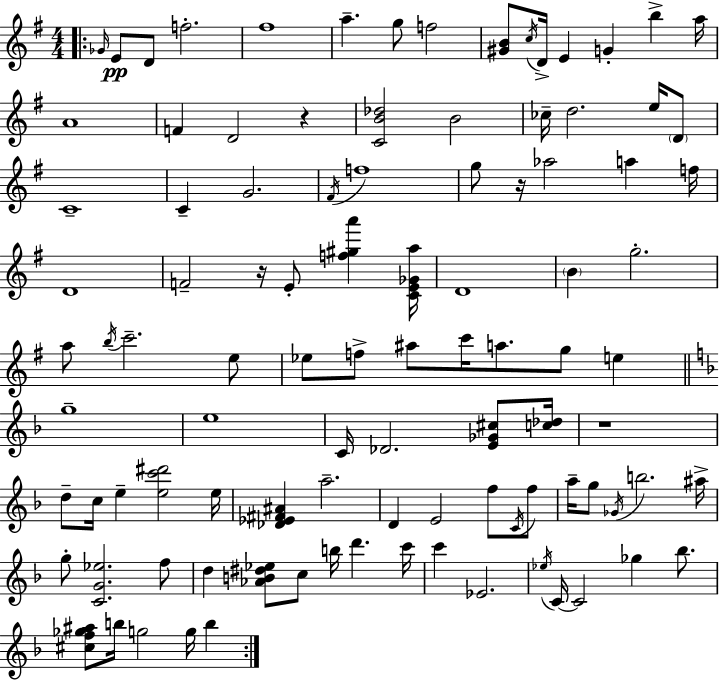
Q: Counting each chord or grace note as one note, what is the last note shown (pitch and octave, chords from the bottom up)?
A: B5